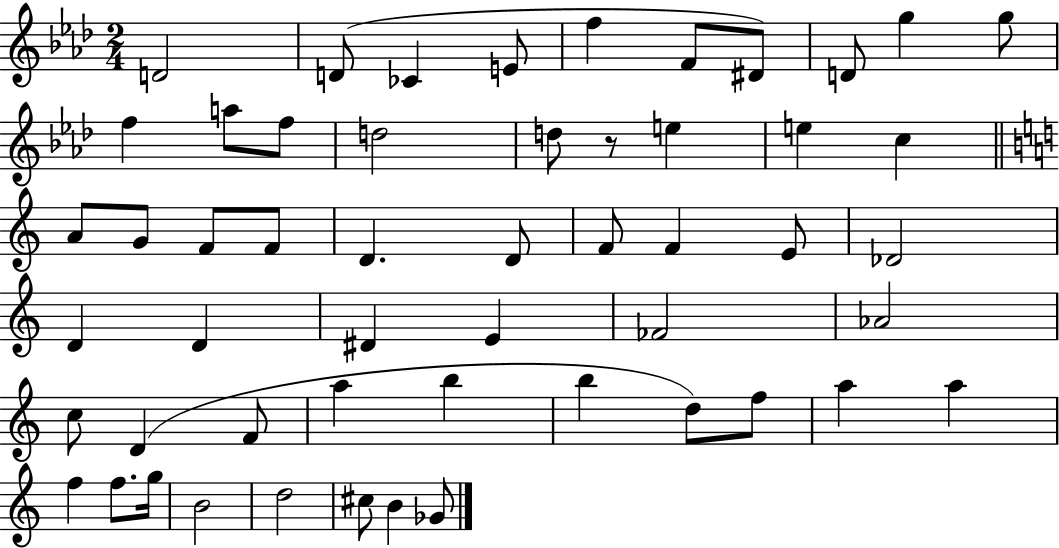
D4/h D4/e Cb4/q E4/e F5/q F4/e D#4/e D4/e G5/q G5/e F5/q A5/e F5/e D5/h D5/e R/e E5/q E5/q C5/q A4/e G4/e F4/e F4/e D4/q. D4/e F4/e F4/q E4/e Db4/h D4/q D4/q D#4/q E4/q Fb4/h Ab4/h C5/e D4/q F4/e A5/q B5/q B5/q D5/e F5/e A5/q A5/q F5/q F5/e. G5/s B4/h D5/h C#5/e B4/q Gb4/e